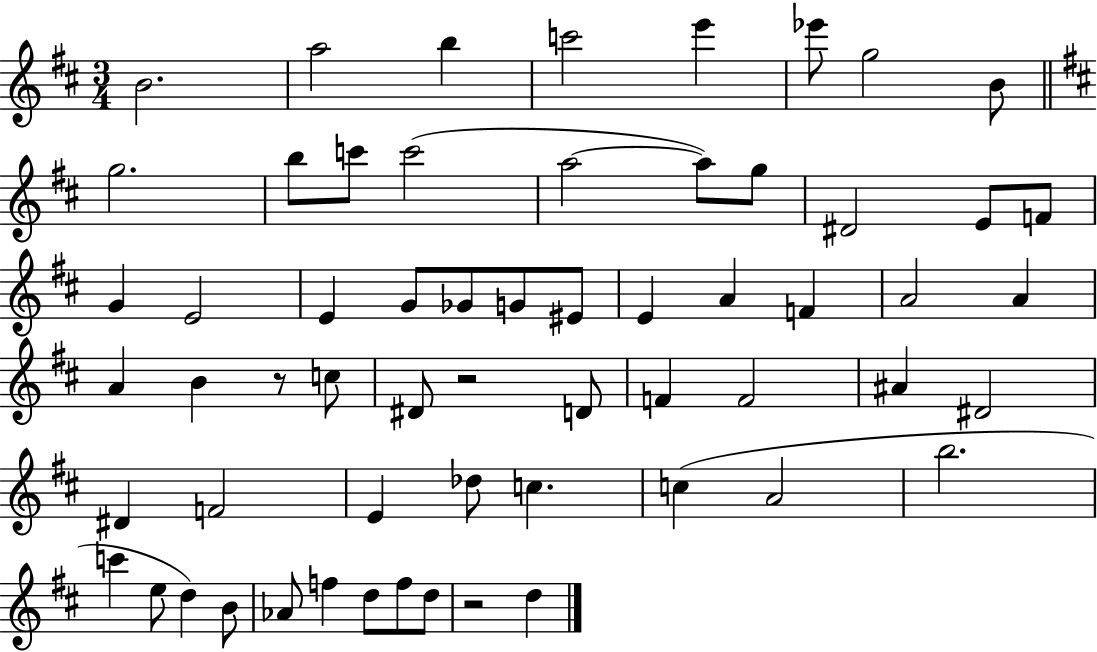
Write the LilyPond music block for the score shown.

{
  \clef treble
  \numericTimeSignature
  \time 3/4
  \key d \major
  b'2. | a''2 b''4 | c'''2 e'''4 | ees'''8 g''2 b'8 | \break \bar "||" \break \key d \major g''2. | b''8 c'''8 c'''2( | a''2~ a''8) g''8 | dis'2 e'8 f'8 | \break g'4 e'2 | e'4 g'8 ges'8 g'8 eis'8 | e'4 a'4 f'4 | a'2 a'4 | \break a'4 b'4 r8 c''8 | dis'8 r2 d'8 | f'4 f'2 | ais'4 dis'2 | \break dis'4 f'2 | e'4 des''8 c''4. | c''4( a'2 | b''2. | \break c'''4 e''8 d''4) b'8 | aes'8 f''4 d''8 f''8 d''8 | r2 d''4 | \bar "|."
}